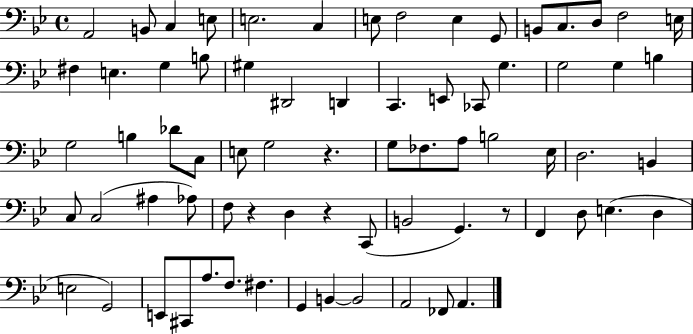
{
  \clef bass
  \time 4/4
  \defaultTimeSignature
  \key bes \major
  a,2 b,8 c4 e8 | e2. c4 | e8 f2 e4 g,8 | b,8 c8. d8 f2 e16 | \break fis4 e4. g4 b8 | gis4 dis,2 d,4 | c,4. e,8 ces,8 g4. | g2 g4 b4 | \break g2 b4 des'8 c8 | e8 g2 r4. | g8 fes8. a8 b2 ees16 | d2. b,4 | \break c8 c2( ais4 aes8) | f8 r4 d4 r4 c,8( | b,2 g,4.) r8 | f,4 d8 e4.( d4 | \break e2 g,2) | e,8 cis,8 a8. f8. fis4. | g,4 b,4~ b,2 | a,2 fes,8 a,4. | \break \bar "|."
}